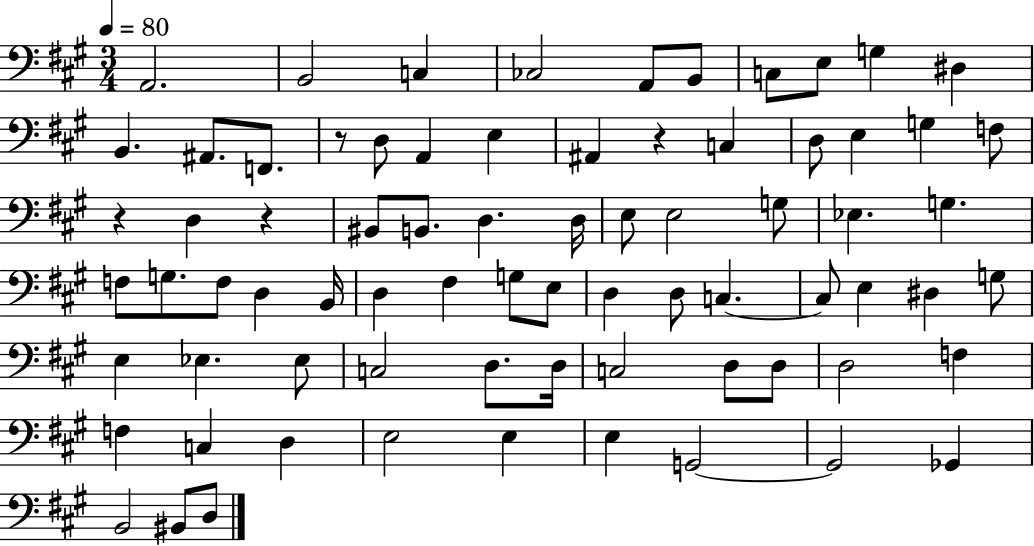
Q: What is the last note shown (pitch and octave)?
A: D3